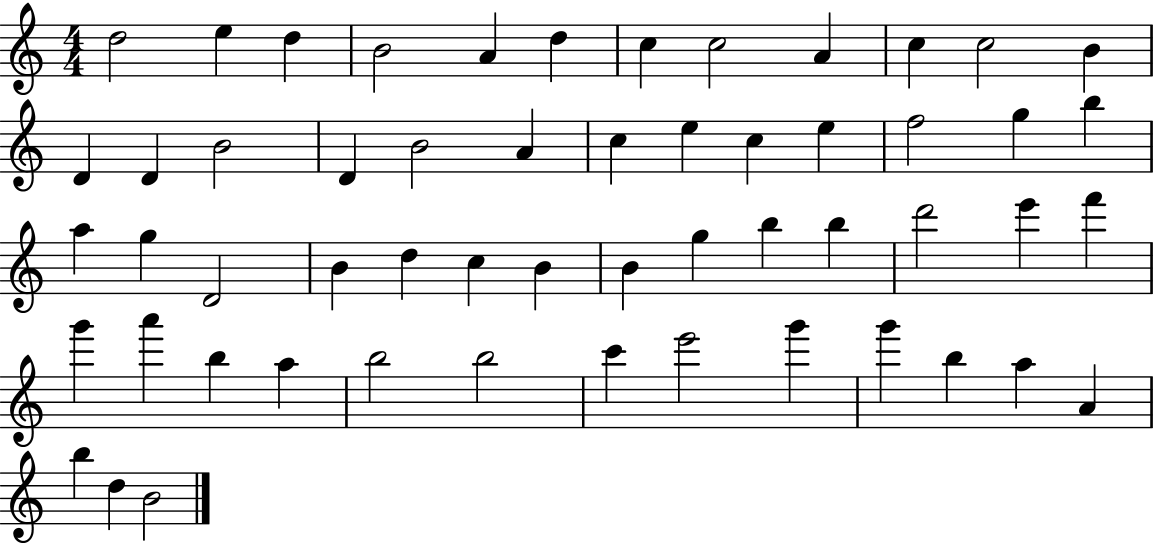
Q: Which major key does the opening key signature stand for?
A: C major